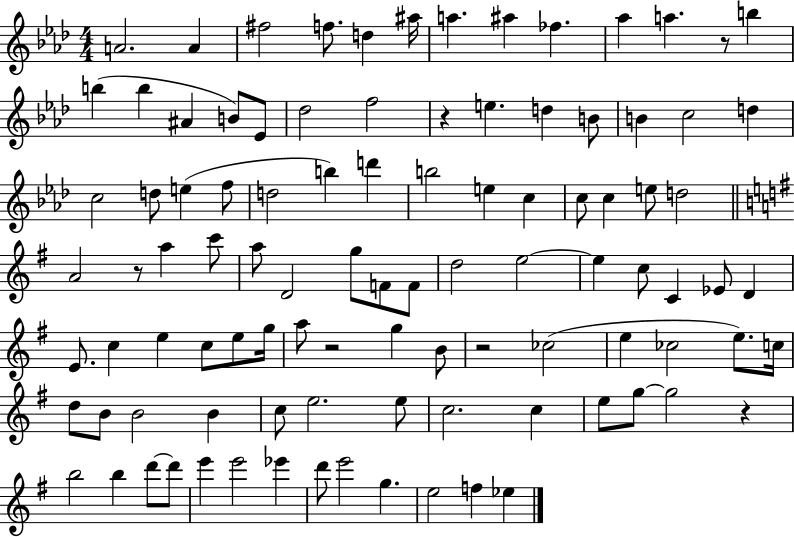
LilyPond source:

{
  \clef treble
  \numericTimeSignature
  \time 4/4
  \key aes \major
  a'2. a'4 | fis''2 f''8. d''4 ais''16 | a''4. ais''4 fes''4. | aes''4 a''4. r8 b''4 | \break b''4( b''4 ais'4 b'8) ees'8 | des''2 f''2 | r4 e''4. d''4 b'8 | b'4 c''2 d''4 | \break c''2 d''8 e''4( f''8 | d''2 b''4) d'''4 | b''2 e''4 c''4 | c''8 c''4 e''8 d''2 | \break \bar "||" \break \key g \major a'2 r8 a''4 c'''8 | a''8 d'2 g''8 f'8 f'8 | d''2 e''2~ | e''4 c''8 c'4 ees'8 d'4 | \break e'8. c''4 e''4 c''8 e''8 g''16 | a''8 r2 g''4 b'8 | r2 ces''2( | e''4 ces''2 e''8.) c''16 | \break d''8 b'8 b'2 b'4 | c''8 e''2. e''8 | c''2. c''4 | e''8 g''8~ g''2 r4 | \break b''2 b''4 d'''8~ d'''8 | e'''4 e'''2 ees'''4 | d'''8 e'''2 g''4. | e''2 f''4 ees''4 | \break \bar "|."
}